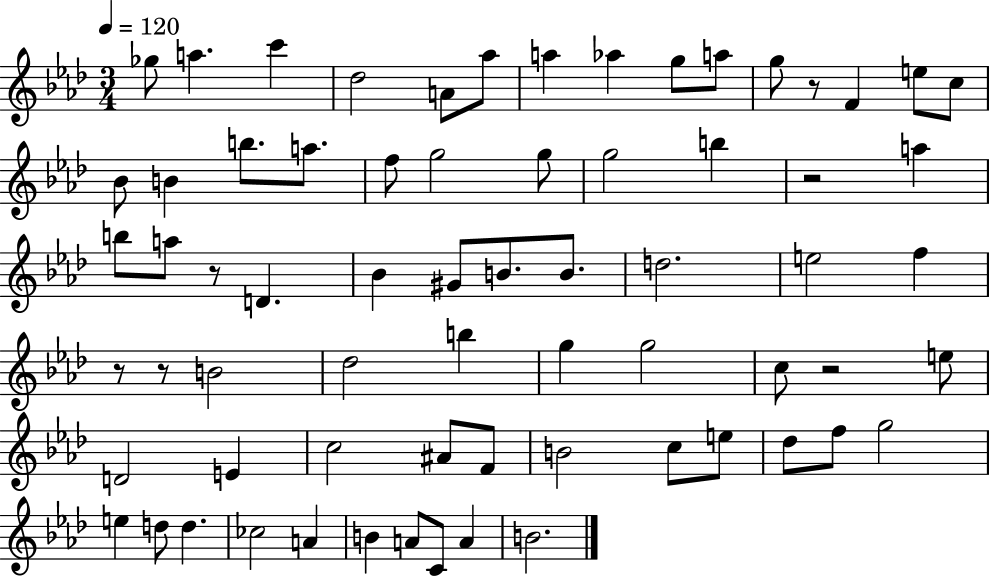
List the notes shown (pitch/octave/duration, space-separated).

Gb5/e A5/q. C6/q Db5/h A4/e Ab5/e A5/q Ab5/q G5/e A5/e G5/e R/e F4/q E5/e C5/e Bb4/e B4/q B5/e. A5/e. F5/e G5/h G5/e G5/h B5/q R/h A5/q B5/e A5/e R/e D4/q. Bb4/q G#4/e B4/e. B4/e. D5/h. E5/h F5/q R/e R/e B4/h Db5/h B5/q G5/q G5/h C5/e R/h E5/e D4/h E4/q C5/h A#4/e F4/e B4/h C5/e E5/e Db5/e F5/e G5/h E5/q D5/e D5/q. Cb5/h A4/q B4/q A4/e C4/e A4/q B4/h.